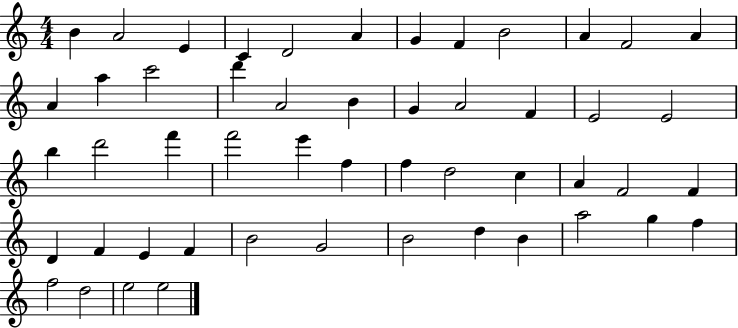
X:1
T:
M:4/4
L:1/8
K:C
B2 A4 E2 | C2 D4 A2 | G2 F2 B4 | A2 F4 A2 |
A2 a2 c'4 | d'2 A4 B2 | G2 A4 F2 | E4 E4 |
b2 d'4 f'2 | f'4 e'2 f2 | f2 d4 c2 | A2 F4 F2 |
D2 F2 E2 F2 | B4 G4 | B4 d2 B2 | a4 g2 f2 |
f4 d4 | e4 e4 |]